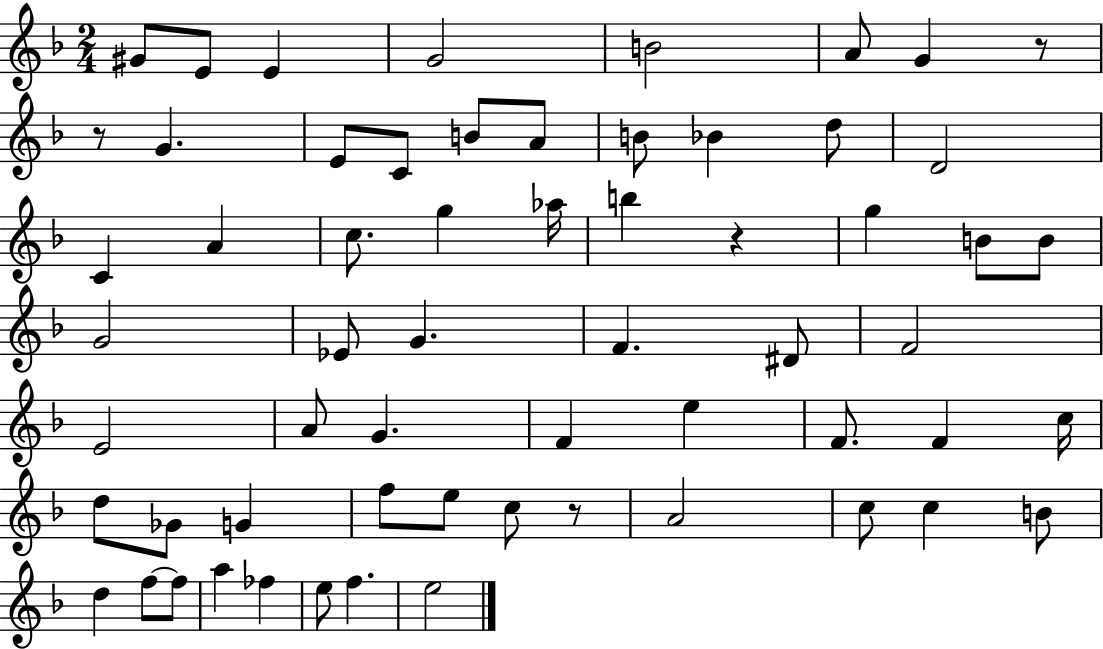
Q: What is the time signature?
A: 2/4